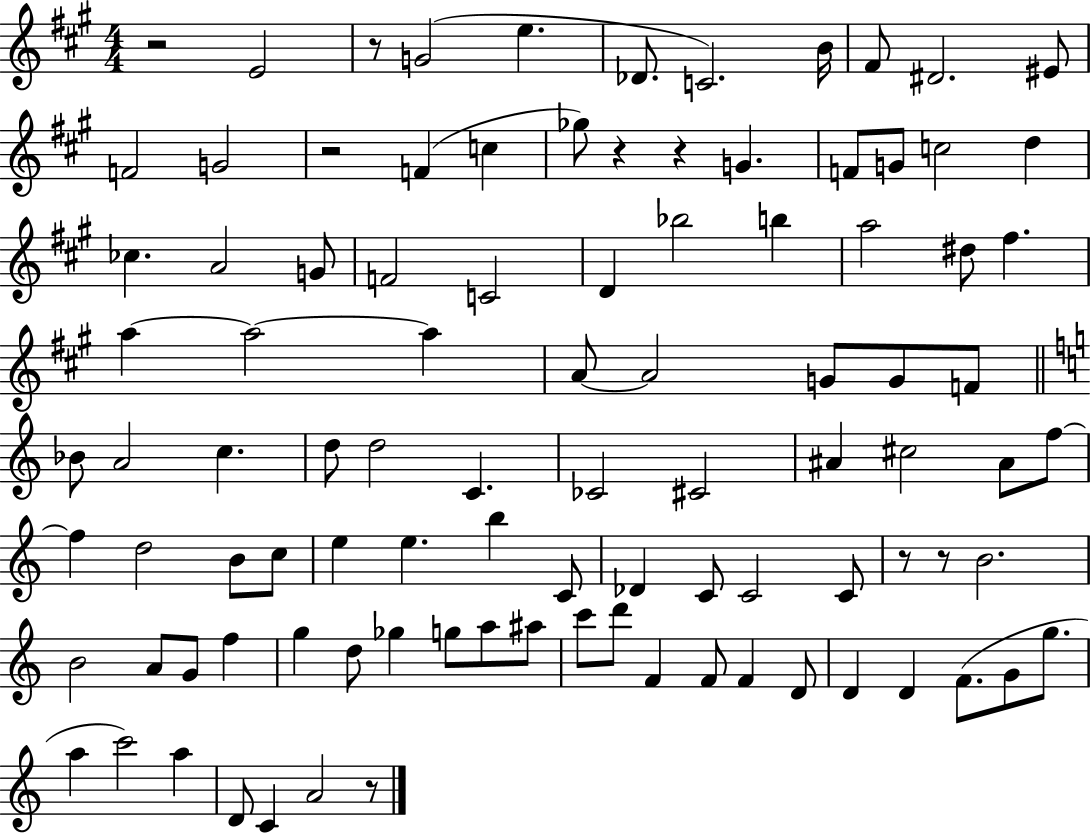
{
  \clef treble
  \numericTimeSignature
  \time 4/4
  \key a \major
  r2 e'2 | r8 g'2( e''4. | des'8. c'2.) b'16 | fis'8 dis'2. eis'8 | \break f'2 g'2 | r2 f'4( c''4 | ges''8) r4 r4 g'4. | f'8 g'8 c''2 d''4 | \break ces''4. a'2 g'8 | f'2 c'2 | d'4 bes''2 b''4 | a''2 dis''8 fis''4. | \break a''4~ a''2~ a''4 | a'8~ a'2 g'8 g'8 f'8 | \bar "||" \break \key c \major bes'8 a'2 c''4. | d''8 d''2 c'4. | ces'2 cis'2 | ais'4 cis''2 ais'8 f''8~ | \break f''4 d''2 b'8 c''8 | e''4 e''4. b''4 c'8 | des'4 c'8 c'2 c'8 | r8 r8 b'2. | \break b'2 a'8 g'8 f''4 | g''4 d''8 ges''4 g''8 a''8 ais''8 | c'''8 d'''8 f'4 f'8 f'4 d'8 | d'4 d'4 f'8.( g'8 g''8. | \break a''4 c'''2) a''4 | d'8 c'4 a'2 r8 | \bar "|."
}